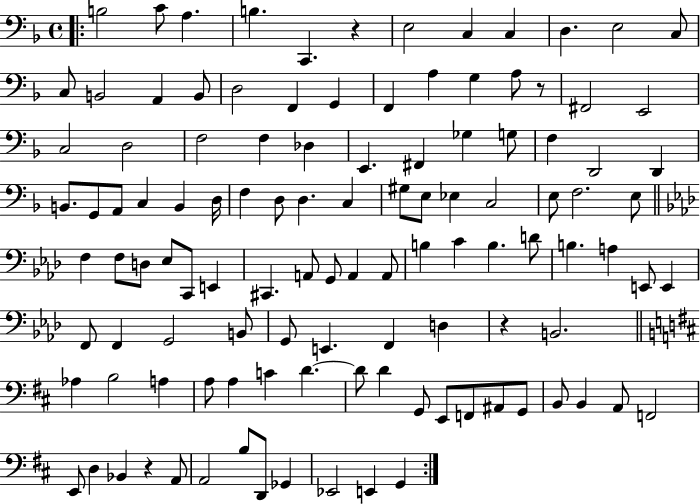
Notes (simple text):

B3/h C4/e A3/q. B3/q. C2/q. R/q E3/h C3/q C3/q D3/q. E3/h C3/e C3/e B2/h A2/q B2/e D3/h F2/q G2/q F2/q A3/q G3/q A3/e R/e F#2/h E2/h C3/h D3/h F3/h F3/q Db3/q E2/q. F#2/q Gb3/q G3/e F3/q D2/h D2/q B2/e. G2/e A2/e C3/q B2/q D3/s F3/q D3/e D3/q. C3/q G#3/e E3/e Eb3/q C3/h E3/e F3/h. E3/e F3/q F3/e D3/e Eb3/e C2/e E2/q C#2/q. A2/e G2/e A2/q A2/e B3/q C4/q B3/q. D4/e B3/q. A3/q E2/e E2/q F2/e F2/q G2/h B2/e G2/e E2/q. F2/q D3/q R/q B2/h. Ab3/q B3/h A3/q A3/e A3/q C4/q D4/q. D4/e D4/q G2/e E2/e F2/e A#2/e G2/e B2/e B2/q A2/e F2/h E2/e D3/q Bb2/q R/q A2/e A2/h B3/e D2/e Gb2/q Eb2/h E2/q G2/q